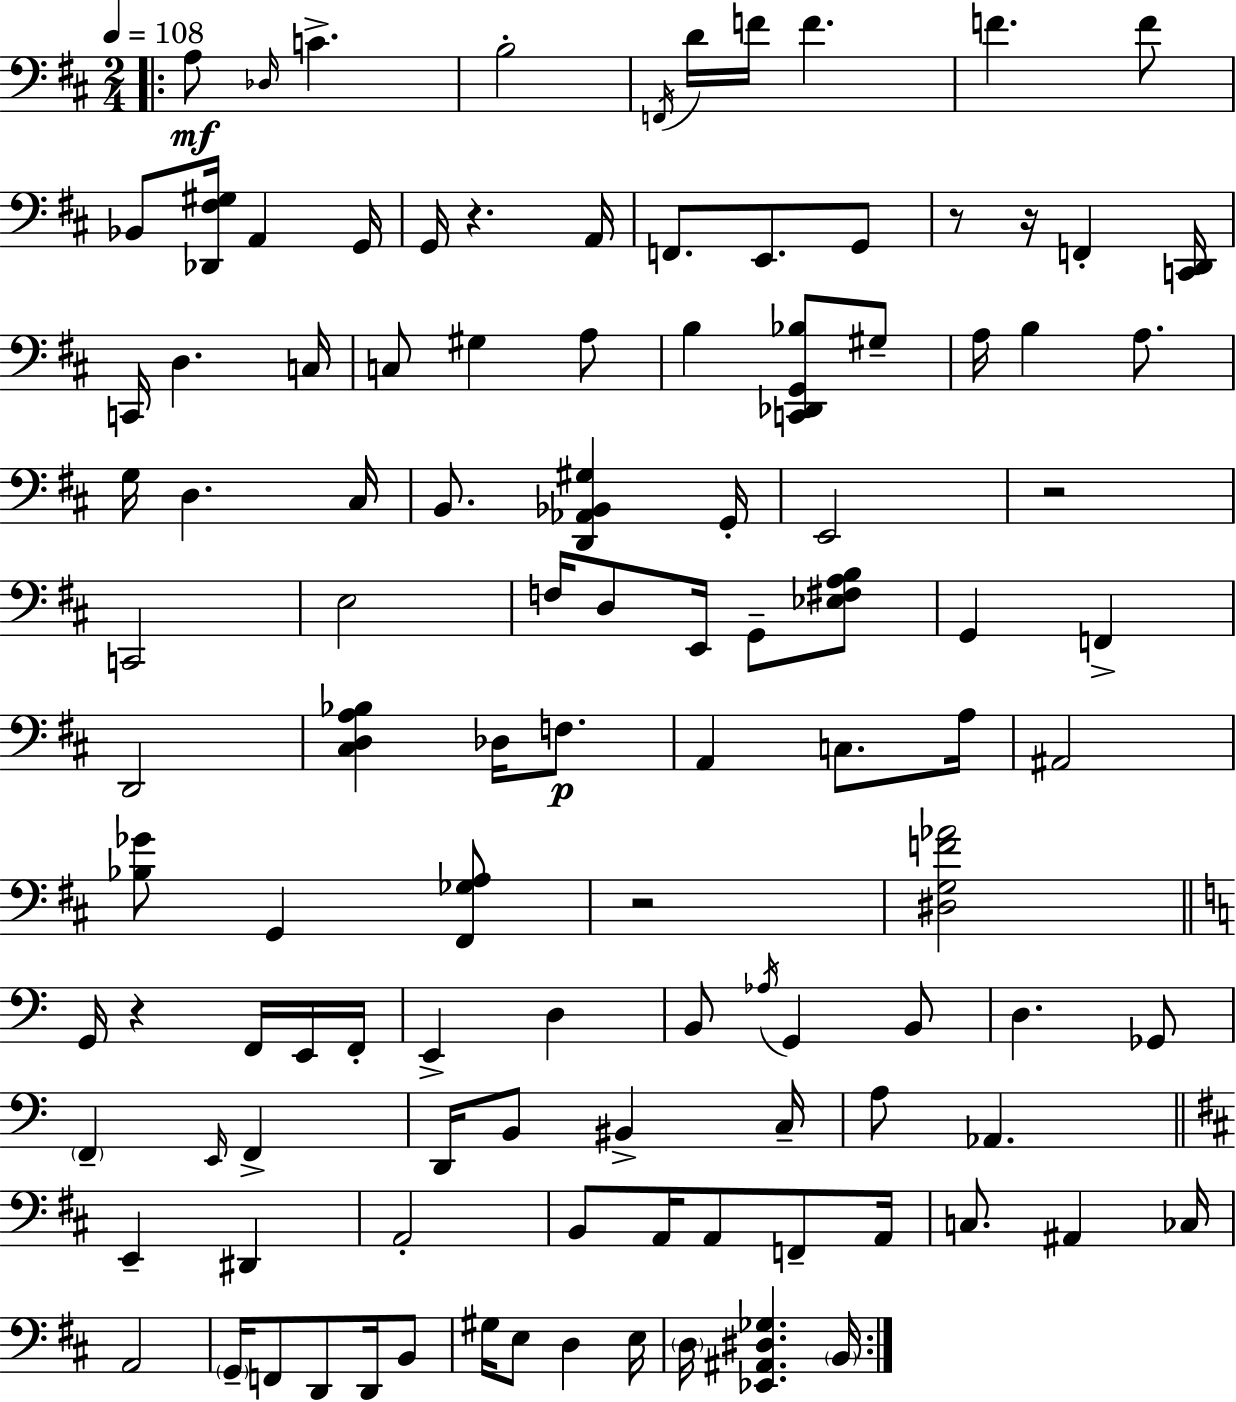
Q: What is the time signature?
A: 2/4